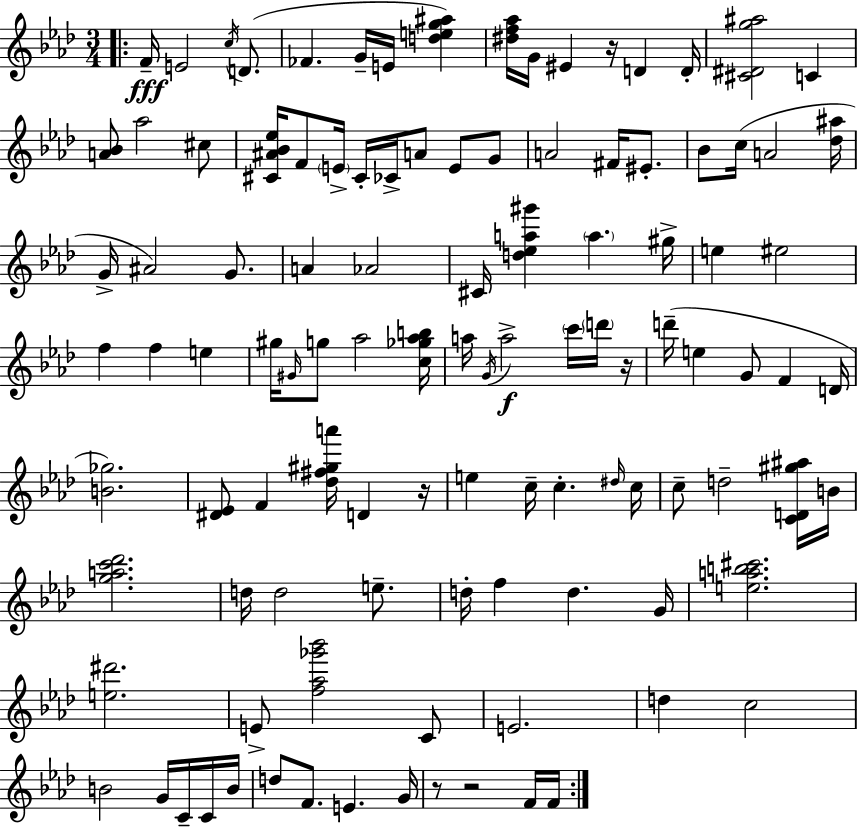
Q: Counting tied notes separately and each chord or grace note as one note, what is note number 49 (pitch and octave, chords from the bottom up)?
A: G#4